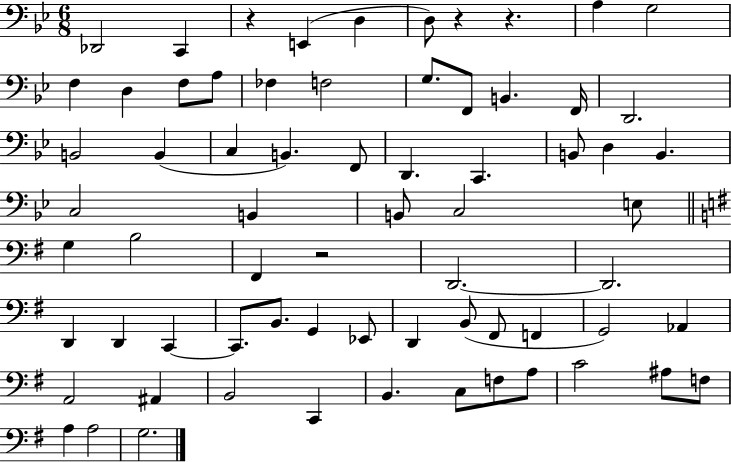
{
  \clef bass
  \numericTimeSignature
  \time 6/8
  \key bes \major
  des,2 c,4 | r4 e,4( d4 | d8) r4 r4. | a4 g2 | \break f4 d4 f8 a8 | fes4 f2 | g8. f,8 b,4. f,16 | d,2. | \break b,2 b,4( | c4 b,4.) f,8 | d,4. c,4. | b,8 d4 b,4. | \break c2 b,4 | b,8 c2 e8 | \bar "||" \break \key e \minor g4 b2 | fis,4 r2 | d,2.~ | d,2. | \break d,4 d,4 c,4~ | c,8. b,8. g,4 ees,8 | d,4 b,8( fis,8 f,4 | g,2) aes,4 | \break a,2 ais,4 | b,2 c,4 | b,4. c8 f8 a8 | c'2 ais8 f8 | \break a4 a2 | g2. | \bar "|."
}